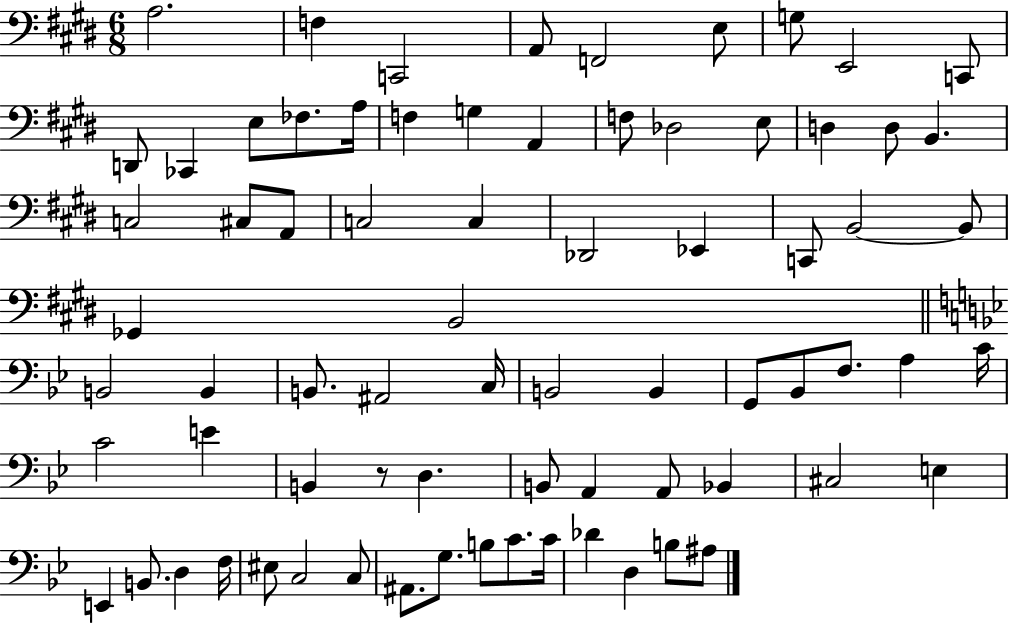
X:1
T:
M:6/8
L:1/8
K:E clef=bass
A,6 | =F,2 =C,,4 | A,, =F,,4 E, | =G, E,,4 =C,, |
=D,, _C,,2 E, _F,3/2 A,/2 | =F,2 =G,2 A,,2 | =F, _D,4 E, | =D,2 =D, B,,3 |
=C,4 ^C, A,, | =C,4 =C,2 | _D,,4 _E,,2 | =C,, B,,4- B,, |
_G,,2 B,,4 ||
K:Bb clef=bass
=B,,4 =B,,2 | =B,,3/2 ^A,,4 C,/2 | =B,,4 =B,,2 | G,, B,, F,3/2 A,2 C/2 |
C4 =E2 | =B,,2 z D,3 | =B,, A,,2 A,, _B,,2 | ^C,4 =E,2 |
=E,,2 =B,,3/2 D,2 F,/2 | ^E, C,4 C, | ^A,,3/2 G,3/2 =B, C3/2 C/2 | _D2 =D,2 =B, ^A, |]